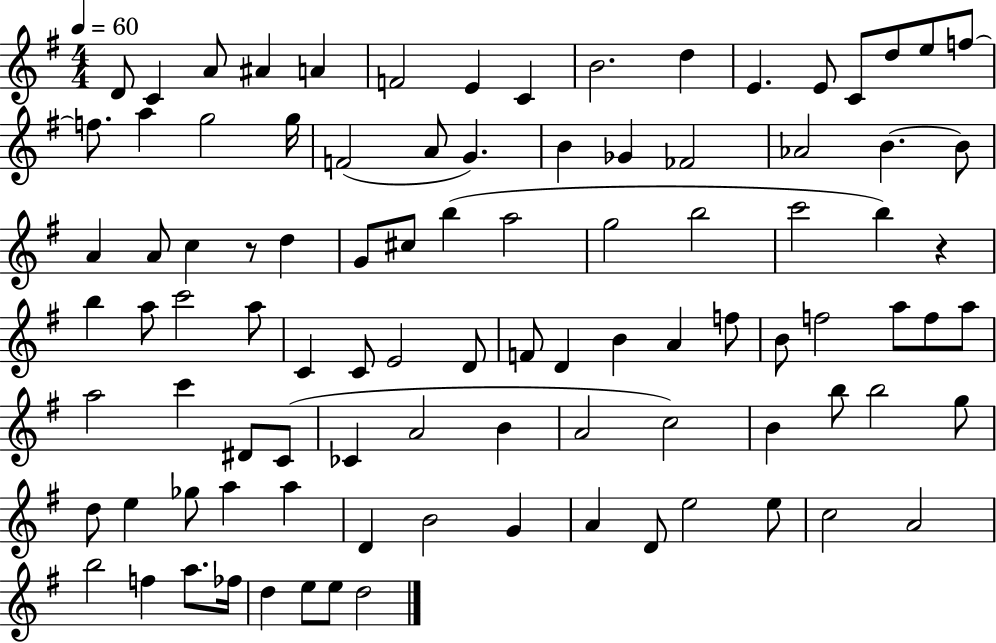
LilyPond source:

{
  \clef treble
  \numericTimeSignature
  \time 4/4
  \key g \major
  \tempo 4 = 60
  d'8 c'4 a'8 ais'4 a'4 | f'2 e'4 c'4 | b'2. d''4 | e'4. e'8 c'8 d''8 e''8 f''8~ | \break f''8. a''4 g''2 g''16 | f'2( a'8 g'4.) | b'4 ges'4 fes'2 | aes'2 b'4.~ b'8 | \break a'4 a'8 c''4 r8 d''4 | g'8 cis''8 b''4( a''2 | g''2 b''2 | c'''2 b''4) r4 | \break b''4 a''8 c'''2 a''8 | c'4 c'8 e'2 d'8 | f'8 d'4 b'4 a'4 f''8 | b'8 f''2 a''8 f''8 a''8 | \break a''2 c'''4 dis'8 c'8( | ces'4 a'2 b'4 | a'2 c''2) | b'4 b''8 b''2 g''8 | \break d''8 e''4 ges''8 a''4 a''4 | d'4 b'2 g'4 | a'4 d'8 e''2 e''8 | c''2 a'2 | \break b''2 f''4 a''8. fes''16 | d''4 e''8 e''8 d''2 | \bar "|."
}